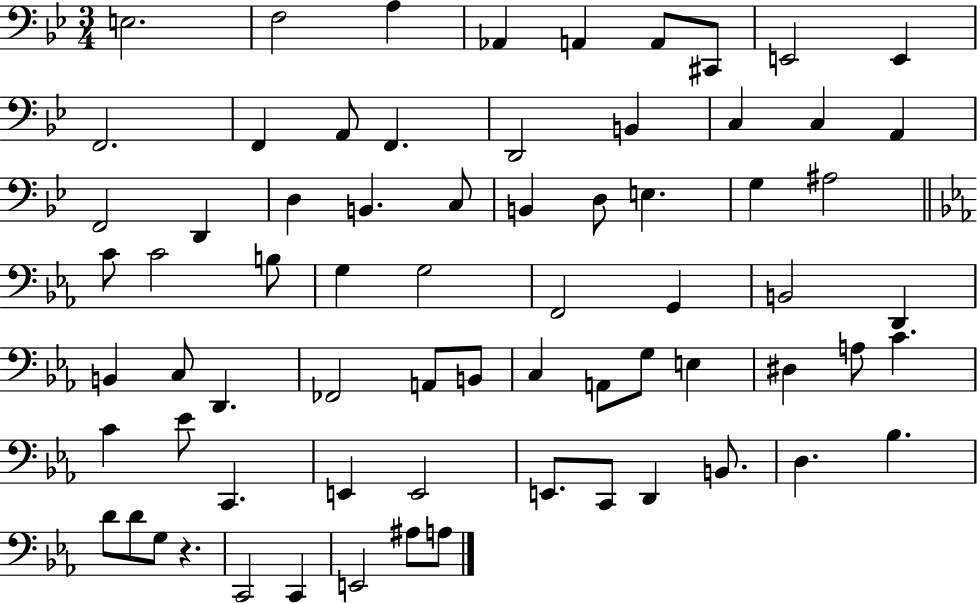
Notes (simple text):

E3/h. F3/h A3/q Ab2/q A2/q A2/e C#2/e E2/h E2/q F2/h. F2/q A2/e F2/q. D2/h B2/q C3/q C3/q A2/q F2/h D2/q D3/q B2/q. C3/e B2/q D3/e E3/q. G3/q A#3/h C4/e C4/h B3/e G3/q G3/h F2/h G2/q B2/h D2/q B2/q C3/e D2/q. Fb2/h A2/e B2/e C3/q A2/e G3/e E3/q D#3/q A3/e C4/q. C4/q Eb4/e C2/q. E2/q E2/h E2/e. C2/e D2/q B2/e. D3/q. Bb3/q. D4/e D4/e G3/e R/q. C2/h C2/q E2/h A#3/e A3/e